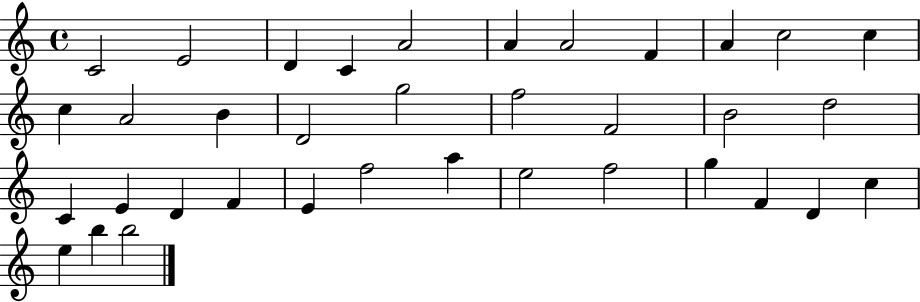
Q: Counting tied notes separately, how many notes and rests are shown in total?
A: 36